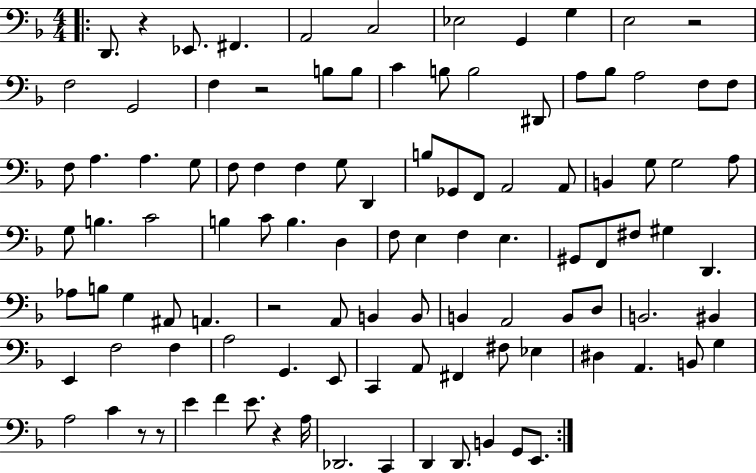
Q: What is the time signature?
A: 4/4